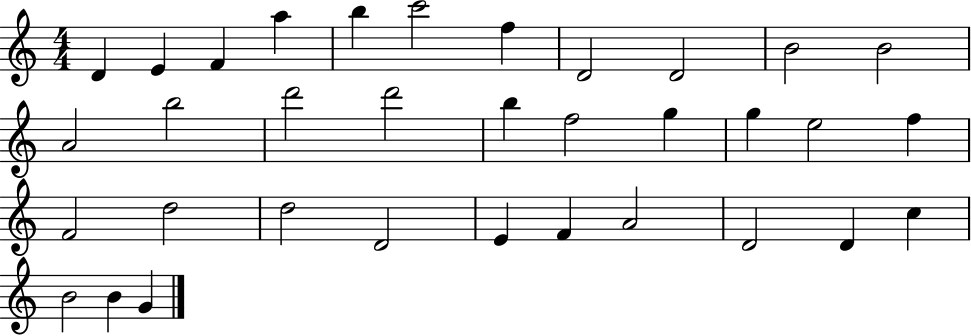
D4/q E4/q F4/q A5/q B5/q C6/h F5/q D4/h D4/h B4/h B4/h A4/h B5/h D6/h D6/h B5/q F5/h G5/q G5/q E5/h F5/q F4/h D5/h D5/h D4/h E4/q F4/q A4/h D4/h D4/q C5/q B4/h B4/q G4/q